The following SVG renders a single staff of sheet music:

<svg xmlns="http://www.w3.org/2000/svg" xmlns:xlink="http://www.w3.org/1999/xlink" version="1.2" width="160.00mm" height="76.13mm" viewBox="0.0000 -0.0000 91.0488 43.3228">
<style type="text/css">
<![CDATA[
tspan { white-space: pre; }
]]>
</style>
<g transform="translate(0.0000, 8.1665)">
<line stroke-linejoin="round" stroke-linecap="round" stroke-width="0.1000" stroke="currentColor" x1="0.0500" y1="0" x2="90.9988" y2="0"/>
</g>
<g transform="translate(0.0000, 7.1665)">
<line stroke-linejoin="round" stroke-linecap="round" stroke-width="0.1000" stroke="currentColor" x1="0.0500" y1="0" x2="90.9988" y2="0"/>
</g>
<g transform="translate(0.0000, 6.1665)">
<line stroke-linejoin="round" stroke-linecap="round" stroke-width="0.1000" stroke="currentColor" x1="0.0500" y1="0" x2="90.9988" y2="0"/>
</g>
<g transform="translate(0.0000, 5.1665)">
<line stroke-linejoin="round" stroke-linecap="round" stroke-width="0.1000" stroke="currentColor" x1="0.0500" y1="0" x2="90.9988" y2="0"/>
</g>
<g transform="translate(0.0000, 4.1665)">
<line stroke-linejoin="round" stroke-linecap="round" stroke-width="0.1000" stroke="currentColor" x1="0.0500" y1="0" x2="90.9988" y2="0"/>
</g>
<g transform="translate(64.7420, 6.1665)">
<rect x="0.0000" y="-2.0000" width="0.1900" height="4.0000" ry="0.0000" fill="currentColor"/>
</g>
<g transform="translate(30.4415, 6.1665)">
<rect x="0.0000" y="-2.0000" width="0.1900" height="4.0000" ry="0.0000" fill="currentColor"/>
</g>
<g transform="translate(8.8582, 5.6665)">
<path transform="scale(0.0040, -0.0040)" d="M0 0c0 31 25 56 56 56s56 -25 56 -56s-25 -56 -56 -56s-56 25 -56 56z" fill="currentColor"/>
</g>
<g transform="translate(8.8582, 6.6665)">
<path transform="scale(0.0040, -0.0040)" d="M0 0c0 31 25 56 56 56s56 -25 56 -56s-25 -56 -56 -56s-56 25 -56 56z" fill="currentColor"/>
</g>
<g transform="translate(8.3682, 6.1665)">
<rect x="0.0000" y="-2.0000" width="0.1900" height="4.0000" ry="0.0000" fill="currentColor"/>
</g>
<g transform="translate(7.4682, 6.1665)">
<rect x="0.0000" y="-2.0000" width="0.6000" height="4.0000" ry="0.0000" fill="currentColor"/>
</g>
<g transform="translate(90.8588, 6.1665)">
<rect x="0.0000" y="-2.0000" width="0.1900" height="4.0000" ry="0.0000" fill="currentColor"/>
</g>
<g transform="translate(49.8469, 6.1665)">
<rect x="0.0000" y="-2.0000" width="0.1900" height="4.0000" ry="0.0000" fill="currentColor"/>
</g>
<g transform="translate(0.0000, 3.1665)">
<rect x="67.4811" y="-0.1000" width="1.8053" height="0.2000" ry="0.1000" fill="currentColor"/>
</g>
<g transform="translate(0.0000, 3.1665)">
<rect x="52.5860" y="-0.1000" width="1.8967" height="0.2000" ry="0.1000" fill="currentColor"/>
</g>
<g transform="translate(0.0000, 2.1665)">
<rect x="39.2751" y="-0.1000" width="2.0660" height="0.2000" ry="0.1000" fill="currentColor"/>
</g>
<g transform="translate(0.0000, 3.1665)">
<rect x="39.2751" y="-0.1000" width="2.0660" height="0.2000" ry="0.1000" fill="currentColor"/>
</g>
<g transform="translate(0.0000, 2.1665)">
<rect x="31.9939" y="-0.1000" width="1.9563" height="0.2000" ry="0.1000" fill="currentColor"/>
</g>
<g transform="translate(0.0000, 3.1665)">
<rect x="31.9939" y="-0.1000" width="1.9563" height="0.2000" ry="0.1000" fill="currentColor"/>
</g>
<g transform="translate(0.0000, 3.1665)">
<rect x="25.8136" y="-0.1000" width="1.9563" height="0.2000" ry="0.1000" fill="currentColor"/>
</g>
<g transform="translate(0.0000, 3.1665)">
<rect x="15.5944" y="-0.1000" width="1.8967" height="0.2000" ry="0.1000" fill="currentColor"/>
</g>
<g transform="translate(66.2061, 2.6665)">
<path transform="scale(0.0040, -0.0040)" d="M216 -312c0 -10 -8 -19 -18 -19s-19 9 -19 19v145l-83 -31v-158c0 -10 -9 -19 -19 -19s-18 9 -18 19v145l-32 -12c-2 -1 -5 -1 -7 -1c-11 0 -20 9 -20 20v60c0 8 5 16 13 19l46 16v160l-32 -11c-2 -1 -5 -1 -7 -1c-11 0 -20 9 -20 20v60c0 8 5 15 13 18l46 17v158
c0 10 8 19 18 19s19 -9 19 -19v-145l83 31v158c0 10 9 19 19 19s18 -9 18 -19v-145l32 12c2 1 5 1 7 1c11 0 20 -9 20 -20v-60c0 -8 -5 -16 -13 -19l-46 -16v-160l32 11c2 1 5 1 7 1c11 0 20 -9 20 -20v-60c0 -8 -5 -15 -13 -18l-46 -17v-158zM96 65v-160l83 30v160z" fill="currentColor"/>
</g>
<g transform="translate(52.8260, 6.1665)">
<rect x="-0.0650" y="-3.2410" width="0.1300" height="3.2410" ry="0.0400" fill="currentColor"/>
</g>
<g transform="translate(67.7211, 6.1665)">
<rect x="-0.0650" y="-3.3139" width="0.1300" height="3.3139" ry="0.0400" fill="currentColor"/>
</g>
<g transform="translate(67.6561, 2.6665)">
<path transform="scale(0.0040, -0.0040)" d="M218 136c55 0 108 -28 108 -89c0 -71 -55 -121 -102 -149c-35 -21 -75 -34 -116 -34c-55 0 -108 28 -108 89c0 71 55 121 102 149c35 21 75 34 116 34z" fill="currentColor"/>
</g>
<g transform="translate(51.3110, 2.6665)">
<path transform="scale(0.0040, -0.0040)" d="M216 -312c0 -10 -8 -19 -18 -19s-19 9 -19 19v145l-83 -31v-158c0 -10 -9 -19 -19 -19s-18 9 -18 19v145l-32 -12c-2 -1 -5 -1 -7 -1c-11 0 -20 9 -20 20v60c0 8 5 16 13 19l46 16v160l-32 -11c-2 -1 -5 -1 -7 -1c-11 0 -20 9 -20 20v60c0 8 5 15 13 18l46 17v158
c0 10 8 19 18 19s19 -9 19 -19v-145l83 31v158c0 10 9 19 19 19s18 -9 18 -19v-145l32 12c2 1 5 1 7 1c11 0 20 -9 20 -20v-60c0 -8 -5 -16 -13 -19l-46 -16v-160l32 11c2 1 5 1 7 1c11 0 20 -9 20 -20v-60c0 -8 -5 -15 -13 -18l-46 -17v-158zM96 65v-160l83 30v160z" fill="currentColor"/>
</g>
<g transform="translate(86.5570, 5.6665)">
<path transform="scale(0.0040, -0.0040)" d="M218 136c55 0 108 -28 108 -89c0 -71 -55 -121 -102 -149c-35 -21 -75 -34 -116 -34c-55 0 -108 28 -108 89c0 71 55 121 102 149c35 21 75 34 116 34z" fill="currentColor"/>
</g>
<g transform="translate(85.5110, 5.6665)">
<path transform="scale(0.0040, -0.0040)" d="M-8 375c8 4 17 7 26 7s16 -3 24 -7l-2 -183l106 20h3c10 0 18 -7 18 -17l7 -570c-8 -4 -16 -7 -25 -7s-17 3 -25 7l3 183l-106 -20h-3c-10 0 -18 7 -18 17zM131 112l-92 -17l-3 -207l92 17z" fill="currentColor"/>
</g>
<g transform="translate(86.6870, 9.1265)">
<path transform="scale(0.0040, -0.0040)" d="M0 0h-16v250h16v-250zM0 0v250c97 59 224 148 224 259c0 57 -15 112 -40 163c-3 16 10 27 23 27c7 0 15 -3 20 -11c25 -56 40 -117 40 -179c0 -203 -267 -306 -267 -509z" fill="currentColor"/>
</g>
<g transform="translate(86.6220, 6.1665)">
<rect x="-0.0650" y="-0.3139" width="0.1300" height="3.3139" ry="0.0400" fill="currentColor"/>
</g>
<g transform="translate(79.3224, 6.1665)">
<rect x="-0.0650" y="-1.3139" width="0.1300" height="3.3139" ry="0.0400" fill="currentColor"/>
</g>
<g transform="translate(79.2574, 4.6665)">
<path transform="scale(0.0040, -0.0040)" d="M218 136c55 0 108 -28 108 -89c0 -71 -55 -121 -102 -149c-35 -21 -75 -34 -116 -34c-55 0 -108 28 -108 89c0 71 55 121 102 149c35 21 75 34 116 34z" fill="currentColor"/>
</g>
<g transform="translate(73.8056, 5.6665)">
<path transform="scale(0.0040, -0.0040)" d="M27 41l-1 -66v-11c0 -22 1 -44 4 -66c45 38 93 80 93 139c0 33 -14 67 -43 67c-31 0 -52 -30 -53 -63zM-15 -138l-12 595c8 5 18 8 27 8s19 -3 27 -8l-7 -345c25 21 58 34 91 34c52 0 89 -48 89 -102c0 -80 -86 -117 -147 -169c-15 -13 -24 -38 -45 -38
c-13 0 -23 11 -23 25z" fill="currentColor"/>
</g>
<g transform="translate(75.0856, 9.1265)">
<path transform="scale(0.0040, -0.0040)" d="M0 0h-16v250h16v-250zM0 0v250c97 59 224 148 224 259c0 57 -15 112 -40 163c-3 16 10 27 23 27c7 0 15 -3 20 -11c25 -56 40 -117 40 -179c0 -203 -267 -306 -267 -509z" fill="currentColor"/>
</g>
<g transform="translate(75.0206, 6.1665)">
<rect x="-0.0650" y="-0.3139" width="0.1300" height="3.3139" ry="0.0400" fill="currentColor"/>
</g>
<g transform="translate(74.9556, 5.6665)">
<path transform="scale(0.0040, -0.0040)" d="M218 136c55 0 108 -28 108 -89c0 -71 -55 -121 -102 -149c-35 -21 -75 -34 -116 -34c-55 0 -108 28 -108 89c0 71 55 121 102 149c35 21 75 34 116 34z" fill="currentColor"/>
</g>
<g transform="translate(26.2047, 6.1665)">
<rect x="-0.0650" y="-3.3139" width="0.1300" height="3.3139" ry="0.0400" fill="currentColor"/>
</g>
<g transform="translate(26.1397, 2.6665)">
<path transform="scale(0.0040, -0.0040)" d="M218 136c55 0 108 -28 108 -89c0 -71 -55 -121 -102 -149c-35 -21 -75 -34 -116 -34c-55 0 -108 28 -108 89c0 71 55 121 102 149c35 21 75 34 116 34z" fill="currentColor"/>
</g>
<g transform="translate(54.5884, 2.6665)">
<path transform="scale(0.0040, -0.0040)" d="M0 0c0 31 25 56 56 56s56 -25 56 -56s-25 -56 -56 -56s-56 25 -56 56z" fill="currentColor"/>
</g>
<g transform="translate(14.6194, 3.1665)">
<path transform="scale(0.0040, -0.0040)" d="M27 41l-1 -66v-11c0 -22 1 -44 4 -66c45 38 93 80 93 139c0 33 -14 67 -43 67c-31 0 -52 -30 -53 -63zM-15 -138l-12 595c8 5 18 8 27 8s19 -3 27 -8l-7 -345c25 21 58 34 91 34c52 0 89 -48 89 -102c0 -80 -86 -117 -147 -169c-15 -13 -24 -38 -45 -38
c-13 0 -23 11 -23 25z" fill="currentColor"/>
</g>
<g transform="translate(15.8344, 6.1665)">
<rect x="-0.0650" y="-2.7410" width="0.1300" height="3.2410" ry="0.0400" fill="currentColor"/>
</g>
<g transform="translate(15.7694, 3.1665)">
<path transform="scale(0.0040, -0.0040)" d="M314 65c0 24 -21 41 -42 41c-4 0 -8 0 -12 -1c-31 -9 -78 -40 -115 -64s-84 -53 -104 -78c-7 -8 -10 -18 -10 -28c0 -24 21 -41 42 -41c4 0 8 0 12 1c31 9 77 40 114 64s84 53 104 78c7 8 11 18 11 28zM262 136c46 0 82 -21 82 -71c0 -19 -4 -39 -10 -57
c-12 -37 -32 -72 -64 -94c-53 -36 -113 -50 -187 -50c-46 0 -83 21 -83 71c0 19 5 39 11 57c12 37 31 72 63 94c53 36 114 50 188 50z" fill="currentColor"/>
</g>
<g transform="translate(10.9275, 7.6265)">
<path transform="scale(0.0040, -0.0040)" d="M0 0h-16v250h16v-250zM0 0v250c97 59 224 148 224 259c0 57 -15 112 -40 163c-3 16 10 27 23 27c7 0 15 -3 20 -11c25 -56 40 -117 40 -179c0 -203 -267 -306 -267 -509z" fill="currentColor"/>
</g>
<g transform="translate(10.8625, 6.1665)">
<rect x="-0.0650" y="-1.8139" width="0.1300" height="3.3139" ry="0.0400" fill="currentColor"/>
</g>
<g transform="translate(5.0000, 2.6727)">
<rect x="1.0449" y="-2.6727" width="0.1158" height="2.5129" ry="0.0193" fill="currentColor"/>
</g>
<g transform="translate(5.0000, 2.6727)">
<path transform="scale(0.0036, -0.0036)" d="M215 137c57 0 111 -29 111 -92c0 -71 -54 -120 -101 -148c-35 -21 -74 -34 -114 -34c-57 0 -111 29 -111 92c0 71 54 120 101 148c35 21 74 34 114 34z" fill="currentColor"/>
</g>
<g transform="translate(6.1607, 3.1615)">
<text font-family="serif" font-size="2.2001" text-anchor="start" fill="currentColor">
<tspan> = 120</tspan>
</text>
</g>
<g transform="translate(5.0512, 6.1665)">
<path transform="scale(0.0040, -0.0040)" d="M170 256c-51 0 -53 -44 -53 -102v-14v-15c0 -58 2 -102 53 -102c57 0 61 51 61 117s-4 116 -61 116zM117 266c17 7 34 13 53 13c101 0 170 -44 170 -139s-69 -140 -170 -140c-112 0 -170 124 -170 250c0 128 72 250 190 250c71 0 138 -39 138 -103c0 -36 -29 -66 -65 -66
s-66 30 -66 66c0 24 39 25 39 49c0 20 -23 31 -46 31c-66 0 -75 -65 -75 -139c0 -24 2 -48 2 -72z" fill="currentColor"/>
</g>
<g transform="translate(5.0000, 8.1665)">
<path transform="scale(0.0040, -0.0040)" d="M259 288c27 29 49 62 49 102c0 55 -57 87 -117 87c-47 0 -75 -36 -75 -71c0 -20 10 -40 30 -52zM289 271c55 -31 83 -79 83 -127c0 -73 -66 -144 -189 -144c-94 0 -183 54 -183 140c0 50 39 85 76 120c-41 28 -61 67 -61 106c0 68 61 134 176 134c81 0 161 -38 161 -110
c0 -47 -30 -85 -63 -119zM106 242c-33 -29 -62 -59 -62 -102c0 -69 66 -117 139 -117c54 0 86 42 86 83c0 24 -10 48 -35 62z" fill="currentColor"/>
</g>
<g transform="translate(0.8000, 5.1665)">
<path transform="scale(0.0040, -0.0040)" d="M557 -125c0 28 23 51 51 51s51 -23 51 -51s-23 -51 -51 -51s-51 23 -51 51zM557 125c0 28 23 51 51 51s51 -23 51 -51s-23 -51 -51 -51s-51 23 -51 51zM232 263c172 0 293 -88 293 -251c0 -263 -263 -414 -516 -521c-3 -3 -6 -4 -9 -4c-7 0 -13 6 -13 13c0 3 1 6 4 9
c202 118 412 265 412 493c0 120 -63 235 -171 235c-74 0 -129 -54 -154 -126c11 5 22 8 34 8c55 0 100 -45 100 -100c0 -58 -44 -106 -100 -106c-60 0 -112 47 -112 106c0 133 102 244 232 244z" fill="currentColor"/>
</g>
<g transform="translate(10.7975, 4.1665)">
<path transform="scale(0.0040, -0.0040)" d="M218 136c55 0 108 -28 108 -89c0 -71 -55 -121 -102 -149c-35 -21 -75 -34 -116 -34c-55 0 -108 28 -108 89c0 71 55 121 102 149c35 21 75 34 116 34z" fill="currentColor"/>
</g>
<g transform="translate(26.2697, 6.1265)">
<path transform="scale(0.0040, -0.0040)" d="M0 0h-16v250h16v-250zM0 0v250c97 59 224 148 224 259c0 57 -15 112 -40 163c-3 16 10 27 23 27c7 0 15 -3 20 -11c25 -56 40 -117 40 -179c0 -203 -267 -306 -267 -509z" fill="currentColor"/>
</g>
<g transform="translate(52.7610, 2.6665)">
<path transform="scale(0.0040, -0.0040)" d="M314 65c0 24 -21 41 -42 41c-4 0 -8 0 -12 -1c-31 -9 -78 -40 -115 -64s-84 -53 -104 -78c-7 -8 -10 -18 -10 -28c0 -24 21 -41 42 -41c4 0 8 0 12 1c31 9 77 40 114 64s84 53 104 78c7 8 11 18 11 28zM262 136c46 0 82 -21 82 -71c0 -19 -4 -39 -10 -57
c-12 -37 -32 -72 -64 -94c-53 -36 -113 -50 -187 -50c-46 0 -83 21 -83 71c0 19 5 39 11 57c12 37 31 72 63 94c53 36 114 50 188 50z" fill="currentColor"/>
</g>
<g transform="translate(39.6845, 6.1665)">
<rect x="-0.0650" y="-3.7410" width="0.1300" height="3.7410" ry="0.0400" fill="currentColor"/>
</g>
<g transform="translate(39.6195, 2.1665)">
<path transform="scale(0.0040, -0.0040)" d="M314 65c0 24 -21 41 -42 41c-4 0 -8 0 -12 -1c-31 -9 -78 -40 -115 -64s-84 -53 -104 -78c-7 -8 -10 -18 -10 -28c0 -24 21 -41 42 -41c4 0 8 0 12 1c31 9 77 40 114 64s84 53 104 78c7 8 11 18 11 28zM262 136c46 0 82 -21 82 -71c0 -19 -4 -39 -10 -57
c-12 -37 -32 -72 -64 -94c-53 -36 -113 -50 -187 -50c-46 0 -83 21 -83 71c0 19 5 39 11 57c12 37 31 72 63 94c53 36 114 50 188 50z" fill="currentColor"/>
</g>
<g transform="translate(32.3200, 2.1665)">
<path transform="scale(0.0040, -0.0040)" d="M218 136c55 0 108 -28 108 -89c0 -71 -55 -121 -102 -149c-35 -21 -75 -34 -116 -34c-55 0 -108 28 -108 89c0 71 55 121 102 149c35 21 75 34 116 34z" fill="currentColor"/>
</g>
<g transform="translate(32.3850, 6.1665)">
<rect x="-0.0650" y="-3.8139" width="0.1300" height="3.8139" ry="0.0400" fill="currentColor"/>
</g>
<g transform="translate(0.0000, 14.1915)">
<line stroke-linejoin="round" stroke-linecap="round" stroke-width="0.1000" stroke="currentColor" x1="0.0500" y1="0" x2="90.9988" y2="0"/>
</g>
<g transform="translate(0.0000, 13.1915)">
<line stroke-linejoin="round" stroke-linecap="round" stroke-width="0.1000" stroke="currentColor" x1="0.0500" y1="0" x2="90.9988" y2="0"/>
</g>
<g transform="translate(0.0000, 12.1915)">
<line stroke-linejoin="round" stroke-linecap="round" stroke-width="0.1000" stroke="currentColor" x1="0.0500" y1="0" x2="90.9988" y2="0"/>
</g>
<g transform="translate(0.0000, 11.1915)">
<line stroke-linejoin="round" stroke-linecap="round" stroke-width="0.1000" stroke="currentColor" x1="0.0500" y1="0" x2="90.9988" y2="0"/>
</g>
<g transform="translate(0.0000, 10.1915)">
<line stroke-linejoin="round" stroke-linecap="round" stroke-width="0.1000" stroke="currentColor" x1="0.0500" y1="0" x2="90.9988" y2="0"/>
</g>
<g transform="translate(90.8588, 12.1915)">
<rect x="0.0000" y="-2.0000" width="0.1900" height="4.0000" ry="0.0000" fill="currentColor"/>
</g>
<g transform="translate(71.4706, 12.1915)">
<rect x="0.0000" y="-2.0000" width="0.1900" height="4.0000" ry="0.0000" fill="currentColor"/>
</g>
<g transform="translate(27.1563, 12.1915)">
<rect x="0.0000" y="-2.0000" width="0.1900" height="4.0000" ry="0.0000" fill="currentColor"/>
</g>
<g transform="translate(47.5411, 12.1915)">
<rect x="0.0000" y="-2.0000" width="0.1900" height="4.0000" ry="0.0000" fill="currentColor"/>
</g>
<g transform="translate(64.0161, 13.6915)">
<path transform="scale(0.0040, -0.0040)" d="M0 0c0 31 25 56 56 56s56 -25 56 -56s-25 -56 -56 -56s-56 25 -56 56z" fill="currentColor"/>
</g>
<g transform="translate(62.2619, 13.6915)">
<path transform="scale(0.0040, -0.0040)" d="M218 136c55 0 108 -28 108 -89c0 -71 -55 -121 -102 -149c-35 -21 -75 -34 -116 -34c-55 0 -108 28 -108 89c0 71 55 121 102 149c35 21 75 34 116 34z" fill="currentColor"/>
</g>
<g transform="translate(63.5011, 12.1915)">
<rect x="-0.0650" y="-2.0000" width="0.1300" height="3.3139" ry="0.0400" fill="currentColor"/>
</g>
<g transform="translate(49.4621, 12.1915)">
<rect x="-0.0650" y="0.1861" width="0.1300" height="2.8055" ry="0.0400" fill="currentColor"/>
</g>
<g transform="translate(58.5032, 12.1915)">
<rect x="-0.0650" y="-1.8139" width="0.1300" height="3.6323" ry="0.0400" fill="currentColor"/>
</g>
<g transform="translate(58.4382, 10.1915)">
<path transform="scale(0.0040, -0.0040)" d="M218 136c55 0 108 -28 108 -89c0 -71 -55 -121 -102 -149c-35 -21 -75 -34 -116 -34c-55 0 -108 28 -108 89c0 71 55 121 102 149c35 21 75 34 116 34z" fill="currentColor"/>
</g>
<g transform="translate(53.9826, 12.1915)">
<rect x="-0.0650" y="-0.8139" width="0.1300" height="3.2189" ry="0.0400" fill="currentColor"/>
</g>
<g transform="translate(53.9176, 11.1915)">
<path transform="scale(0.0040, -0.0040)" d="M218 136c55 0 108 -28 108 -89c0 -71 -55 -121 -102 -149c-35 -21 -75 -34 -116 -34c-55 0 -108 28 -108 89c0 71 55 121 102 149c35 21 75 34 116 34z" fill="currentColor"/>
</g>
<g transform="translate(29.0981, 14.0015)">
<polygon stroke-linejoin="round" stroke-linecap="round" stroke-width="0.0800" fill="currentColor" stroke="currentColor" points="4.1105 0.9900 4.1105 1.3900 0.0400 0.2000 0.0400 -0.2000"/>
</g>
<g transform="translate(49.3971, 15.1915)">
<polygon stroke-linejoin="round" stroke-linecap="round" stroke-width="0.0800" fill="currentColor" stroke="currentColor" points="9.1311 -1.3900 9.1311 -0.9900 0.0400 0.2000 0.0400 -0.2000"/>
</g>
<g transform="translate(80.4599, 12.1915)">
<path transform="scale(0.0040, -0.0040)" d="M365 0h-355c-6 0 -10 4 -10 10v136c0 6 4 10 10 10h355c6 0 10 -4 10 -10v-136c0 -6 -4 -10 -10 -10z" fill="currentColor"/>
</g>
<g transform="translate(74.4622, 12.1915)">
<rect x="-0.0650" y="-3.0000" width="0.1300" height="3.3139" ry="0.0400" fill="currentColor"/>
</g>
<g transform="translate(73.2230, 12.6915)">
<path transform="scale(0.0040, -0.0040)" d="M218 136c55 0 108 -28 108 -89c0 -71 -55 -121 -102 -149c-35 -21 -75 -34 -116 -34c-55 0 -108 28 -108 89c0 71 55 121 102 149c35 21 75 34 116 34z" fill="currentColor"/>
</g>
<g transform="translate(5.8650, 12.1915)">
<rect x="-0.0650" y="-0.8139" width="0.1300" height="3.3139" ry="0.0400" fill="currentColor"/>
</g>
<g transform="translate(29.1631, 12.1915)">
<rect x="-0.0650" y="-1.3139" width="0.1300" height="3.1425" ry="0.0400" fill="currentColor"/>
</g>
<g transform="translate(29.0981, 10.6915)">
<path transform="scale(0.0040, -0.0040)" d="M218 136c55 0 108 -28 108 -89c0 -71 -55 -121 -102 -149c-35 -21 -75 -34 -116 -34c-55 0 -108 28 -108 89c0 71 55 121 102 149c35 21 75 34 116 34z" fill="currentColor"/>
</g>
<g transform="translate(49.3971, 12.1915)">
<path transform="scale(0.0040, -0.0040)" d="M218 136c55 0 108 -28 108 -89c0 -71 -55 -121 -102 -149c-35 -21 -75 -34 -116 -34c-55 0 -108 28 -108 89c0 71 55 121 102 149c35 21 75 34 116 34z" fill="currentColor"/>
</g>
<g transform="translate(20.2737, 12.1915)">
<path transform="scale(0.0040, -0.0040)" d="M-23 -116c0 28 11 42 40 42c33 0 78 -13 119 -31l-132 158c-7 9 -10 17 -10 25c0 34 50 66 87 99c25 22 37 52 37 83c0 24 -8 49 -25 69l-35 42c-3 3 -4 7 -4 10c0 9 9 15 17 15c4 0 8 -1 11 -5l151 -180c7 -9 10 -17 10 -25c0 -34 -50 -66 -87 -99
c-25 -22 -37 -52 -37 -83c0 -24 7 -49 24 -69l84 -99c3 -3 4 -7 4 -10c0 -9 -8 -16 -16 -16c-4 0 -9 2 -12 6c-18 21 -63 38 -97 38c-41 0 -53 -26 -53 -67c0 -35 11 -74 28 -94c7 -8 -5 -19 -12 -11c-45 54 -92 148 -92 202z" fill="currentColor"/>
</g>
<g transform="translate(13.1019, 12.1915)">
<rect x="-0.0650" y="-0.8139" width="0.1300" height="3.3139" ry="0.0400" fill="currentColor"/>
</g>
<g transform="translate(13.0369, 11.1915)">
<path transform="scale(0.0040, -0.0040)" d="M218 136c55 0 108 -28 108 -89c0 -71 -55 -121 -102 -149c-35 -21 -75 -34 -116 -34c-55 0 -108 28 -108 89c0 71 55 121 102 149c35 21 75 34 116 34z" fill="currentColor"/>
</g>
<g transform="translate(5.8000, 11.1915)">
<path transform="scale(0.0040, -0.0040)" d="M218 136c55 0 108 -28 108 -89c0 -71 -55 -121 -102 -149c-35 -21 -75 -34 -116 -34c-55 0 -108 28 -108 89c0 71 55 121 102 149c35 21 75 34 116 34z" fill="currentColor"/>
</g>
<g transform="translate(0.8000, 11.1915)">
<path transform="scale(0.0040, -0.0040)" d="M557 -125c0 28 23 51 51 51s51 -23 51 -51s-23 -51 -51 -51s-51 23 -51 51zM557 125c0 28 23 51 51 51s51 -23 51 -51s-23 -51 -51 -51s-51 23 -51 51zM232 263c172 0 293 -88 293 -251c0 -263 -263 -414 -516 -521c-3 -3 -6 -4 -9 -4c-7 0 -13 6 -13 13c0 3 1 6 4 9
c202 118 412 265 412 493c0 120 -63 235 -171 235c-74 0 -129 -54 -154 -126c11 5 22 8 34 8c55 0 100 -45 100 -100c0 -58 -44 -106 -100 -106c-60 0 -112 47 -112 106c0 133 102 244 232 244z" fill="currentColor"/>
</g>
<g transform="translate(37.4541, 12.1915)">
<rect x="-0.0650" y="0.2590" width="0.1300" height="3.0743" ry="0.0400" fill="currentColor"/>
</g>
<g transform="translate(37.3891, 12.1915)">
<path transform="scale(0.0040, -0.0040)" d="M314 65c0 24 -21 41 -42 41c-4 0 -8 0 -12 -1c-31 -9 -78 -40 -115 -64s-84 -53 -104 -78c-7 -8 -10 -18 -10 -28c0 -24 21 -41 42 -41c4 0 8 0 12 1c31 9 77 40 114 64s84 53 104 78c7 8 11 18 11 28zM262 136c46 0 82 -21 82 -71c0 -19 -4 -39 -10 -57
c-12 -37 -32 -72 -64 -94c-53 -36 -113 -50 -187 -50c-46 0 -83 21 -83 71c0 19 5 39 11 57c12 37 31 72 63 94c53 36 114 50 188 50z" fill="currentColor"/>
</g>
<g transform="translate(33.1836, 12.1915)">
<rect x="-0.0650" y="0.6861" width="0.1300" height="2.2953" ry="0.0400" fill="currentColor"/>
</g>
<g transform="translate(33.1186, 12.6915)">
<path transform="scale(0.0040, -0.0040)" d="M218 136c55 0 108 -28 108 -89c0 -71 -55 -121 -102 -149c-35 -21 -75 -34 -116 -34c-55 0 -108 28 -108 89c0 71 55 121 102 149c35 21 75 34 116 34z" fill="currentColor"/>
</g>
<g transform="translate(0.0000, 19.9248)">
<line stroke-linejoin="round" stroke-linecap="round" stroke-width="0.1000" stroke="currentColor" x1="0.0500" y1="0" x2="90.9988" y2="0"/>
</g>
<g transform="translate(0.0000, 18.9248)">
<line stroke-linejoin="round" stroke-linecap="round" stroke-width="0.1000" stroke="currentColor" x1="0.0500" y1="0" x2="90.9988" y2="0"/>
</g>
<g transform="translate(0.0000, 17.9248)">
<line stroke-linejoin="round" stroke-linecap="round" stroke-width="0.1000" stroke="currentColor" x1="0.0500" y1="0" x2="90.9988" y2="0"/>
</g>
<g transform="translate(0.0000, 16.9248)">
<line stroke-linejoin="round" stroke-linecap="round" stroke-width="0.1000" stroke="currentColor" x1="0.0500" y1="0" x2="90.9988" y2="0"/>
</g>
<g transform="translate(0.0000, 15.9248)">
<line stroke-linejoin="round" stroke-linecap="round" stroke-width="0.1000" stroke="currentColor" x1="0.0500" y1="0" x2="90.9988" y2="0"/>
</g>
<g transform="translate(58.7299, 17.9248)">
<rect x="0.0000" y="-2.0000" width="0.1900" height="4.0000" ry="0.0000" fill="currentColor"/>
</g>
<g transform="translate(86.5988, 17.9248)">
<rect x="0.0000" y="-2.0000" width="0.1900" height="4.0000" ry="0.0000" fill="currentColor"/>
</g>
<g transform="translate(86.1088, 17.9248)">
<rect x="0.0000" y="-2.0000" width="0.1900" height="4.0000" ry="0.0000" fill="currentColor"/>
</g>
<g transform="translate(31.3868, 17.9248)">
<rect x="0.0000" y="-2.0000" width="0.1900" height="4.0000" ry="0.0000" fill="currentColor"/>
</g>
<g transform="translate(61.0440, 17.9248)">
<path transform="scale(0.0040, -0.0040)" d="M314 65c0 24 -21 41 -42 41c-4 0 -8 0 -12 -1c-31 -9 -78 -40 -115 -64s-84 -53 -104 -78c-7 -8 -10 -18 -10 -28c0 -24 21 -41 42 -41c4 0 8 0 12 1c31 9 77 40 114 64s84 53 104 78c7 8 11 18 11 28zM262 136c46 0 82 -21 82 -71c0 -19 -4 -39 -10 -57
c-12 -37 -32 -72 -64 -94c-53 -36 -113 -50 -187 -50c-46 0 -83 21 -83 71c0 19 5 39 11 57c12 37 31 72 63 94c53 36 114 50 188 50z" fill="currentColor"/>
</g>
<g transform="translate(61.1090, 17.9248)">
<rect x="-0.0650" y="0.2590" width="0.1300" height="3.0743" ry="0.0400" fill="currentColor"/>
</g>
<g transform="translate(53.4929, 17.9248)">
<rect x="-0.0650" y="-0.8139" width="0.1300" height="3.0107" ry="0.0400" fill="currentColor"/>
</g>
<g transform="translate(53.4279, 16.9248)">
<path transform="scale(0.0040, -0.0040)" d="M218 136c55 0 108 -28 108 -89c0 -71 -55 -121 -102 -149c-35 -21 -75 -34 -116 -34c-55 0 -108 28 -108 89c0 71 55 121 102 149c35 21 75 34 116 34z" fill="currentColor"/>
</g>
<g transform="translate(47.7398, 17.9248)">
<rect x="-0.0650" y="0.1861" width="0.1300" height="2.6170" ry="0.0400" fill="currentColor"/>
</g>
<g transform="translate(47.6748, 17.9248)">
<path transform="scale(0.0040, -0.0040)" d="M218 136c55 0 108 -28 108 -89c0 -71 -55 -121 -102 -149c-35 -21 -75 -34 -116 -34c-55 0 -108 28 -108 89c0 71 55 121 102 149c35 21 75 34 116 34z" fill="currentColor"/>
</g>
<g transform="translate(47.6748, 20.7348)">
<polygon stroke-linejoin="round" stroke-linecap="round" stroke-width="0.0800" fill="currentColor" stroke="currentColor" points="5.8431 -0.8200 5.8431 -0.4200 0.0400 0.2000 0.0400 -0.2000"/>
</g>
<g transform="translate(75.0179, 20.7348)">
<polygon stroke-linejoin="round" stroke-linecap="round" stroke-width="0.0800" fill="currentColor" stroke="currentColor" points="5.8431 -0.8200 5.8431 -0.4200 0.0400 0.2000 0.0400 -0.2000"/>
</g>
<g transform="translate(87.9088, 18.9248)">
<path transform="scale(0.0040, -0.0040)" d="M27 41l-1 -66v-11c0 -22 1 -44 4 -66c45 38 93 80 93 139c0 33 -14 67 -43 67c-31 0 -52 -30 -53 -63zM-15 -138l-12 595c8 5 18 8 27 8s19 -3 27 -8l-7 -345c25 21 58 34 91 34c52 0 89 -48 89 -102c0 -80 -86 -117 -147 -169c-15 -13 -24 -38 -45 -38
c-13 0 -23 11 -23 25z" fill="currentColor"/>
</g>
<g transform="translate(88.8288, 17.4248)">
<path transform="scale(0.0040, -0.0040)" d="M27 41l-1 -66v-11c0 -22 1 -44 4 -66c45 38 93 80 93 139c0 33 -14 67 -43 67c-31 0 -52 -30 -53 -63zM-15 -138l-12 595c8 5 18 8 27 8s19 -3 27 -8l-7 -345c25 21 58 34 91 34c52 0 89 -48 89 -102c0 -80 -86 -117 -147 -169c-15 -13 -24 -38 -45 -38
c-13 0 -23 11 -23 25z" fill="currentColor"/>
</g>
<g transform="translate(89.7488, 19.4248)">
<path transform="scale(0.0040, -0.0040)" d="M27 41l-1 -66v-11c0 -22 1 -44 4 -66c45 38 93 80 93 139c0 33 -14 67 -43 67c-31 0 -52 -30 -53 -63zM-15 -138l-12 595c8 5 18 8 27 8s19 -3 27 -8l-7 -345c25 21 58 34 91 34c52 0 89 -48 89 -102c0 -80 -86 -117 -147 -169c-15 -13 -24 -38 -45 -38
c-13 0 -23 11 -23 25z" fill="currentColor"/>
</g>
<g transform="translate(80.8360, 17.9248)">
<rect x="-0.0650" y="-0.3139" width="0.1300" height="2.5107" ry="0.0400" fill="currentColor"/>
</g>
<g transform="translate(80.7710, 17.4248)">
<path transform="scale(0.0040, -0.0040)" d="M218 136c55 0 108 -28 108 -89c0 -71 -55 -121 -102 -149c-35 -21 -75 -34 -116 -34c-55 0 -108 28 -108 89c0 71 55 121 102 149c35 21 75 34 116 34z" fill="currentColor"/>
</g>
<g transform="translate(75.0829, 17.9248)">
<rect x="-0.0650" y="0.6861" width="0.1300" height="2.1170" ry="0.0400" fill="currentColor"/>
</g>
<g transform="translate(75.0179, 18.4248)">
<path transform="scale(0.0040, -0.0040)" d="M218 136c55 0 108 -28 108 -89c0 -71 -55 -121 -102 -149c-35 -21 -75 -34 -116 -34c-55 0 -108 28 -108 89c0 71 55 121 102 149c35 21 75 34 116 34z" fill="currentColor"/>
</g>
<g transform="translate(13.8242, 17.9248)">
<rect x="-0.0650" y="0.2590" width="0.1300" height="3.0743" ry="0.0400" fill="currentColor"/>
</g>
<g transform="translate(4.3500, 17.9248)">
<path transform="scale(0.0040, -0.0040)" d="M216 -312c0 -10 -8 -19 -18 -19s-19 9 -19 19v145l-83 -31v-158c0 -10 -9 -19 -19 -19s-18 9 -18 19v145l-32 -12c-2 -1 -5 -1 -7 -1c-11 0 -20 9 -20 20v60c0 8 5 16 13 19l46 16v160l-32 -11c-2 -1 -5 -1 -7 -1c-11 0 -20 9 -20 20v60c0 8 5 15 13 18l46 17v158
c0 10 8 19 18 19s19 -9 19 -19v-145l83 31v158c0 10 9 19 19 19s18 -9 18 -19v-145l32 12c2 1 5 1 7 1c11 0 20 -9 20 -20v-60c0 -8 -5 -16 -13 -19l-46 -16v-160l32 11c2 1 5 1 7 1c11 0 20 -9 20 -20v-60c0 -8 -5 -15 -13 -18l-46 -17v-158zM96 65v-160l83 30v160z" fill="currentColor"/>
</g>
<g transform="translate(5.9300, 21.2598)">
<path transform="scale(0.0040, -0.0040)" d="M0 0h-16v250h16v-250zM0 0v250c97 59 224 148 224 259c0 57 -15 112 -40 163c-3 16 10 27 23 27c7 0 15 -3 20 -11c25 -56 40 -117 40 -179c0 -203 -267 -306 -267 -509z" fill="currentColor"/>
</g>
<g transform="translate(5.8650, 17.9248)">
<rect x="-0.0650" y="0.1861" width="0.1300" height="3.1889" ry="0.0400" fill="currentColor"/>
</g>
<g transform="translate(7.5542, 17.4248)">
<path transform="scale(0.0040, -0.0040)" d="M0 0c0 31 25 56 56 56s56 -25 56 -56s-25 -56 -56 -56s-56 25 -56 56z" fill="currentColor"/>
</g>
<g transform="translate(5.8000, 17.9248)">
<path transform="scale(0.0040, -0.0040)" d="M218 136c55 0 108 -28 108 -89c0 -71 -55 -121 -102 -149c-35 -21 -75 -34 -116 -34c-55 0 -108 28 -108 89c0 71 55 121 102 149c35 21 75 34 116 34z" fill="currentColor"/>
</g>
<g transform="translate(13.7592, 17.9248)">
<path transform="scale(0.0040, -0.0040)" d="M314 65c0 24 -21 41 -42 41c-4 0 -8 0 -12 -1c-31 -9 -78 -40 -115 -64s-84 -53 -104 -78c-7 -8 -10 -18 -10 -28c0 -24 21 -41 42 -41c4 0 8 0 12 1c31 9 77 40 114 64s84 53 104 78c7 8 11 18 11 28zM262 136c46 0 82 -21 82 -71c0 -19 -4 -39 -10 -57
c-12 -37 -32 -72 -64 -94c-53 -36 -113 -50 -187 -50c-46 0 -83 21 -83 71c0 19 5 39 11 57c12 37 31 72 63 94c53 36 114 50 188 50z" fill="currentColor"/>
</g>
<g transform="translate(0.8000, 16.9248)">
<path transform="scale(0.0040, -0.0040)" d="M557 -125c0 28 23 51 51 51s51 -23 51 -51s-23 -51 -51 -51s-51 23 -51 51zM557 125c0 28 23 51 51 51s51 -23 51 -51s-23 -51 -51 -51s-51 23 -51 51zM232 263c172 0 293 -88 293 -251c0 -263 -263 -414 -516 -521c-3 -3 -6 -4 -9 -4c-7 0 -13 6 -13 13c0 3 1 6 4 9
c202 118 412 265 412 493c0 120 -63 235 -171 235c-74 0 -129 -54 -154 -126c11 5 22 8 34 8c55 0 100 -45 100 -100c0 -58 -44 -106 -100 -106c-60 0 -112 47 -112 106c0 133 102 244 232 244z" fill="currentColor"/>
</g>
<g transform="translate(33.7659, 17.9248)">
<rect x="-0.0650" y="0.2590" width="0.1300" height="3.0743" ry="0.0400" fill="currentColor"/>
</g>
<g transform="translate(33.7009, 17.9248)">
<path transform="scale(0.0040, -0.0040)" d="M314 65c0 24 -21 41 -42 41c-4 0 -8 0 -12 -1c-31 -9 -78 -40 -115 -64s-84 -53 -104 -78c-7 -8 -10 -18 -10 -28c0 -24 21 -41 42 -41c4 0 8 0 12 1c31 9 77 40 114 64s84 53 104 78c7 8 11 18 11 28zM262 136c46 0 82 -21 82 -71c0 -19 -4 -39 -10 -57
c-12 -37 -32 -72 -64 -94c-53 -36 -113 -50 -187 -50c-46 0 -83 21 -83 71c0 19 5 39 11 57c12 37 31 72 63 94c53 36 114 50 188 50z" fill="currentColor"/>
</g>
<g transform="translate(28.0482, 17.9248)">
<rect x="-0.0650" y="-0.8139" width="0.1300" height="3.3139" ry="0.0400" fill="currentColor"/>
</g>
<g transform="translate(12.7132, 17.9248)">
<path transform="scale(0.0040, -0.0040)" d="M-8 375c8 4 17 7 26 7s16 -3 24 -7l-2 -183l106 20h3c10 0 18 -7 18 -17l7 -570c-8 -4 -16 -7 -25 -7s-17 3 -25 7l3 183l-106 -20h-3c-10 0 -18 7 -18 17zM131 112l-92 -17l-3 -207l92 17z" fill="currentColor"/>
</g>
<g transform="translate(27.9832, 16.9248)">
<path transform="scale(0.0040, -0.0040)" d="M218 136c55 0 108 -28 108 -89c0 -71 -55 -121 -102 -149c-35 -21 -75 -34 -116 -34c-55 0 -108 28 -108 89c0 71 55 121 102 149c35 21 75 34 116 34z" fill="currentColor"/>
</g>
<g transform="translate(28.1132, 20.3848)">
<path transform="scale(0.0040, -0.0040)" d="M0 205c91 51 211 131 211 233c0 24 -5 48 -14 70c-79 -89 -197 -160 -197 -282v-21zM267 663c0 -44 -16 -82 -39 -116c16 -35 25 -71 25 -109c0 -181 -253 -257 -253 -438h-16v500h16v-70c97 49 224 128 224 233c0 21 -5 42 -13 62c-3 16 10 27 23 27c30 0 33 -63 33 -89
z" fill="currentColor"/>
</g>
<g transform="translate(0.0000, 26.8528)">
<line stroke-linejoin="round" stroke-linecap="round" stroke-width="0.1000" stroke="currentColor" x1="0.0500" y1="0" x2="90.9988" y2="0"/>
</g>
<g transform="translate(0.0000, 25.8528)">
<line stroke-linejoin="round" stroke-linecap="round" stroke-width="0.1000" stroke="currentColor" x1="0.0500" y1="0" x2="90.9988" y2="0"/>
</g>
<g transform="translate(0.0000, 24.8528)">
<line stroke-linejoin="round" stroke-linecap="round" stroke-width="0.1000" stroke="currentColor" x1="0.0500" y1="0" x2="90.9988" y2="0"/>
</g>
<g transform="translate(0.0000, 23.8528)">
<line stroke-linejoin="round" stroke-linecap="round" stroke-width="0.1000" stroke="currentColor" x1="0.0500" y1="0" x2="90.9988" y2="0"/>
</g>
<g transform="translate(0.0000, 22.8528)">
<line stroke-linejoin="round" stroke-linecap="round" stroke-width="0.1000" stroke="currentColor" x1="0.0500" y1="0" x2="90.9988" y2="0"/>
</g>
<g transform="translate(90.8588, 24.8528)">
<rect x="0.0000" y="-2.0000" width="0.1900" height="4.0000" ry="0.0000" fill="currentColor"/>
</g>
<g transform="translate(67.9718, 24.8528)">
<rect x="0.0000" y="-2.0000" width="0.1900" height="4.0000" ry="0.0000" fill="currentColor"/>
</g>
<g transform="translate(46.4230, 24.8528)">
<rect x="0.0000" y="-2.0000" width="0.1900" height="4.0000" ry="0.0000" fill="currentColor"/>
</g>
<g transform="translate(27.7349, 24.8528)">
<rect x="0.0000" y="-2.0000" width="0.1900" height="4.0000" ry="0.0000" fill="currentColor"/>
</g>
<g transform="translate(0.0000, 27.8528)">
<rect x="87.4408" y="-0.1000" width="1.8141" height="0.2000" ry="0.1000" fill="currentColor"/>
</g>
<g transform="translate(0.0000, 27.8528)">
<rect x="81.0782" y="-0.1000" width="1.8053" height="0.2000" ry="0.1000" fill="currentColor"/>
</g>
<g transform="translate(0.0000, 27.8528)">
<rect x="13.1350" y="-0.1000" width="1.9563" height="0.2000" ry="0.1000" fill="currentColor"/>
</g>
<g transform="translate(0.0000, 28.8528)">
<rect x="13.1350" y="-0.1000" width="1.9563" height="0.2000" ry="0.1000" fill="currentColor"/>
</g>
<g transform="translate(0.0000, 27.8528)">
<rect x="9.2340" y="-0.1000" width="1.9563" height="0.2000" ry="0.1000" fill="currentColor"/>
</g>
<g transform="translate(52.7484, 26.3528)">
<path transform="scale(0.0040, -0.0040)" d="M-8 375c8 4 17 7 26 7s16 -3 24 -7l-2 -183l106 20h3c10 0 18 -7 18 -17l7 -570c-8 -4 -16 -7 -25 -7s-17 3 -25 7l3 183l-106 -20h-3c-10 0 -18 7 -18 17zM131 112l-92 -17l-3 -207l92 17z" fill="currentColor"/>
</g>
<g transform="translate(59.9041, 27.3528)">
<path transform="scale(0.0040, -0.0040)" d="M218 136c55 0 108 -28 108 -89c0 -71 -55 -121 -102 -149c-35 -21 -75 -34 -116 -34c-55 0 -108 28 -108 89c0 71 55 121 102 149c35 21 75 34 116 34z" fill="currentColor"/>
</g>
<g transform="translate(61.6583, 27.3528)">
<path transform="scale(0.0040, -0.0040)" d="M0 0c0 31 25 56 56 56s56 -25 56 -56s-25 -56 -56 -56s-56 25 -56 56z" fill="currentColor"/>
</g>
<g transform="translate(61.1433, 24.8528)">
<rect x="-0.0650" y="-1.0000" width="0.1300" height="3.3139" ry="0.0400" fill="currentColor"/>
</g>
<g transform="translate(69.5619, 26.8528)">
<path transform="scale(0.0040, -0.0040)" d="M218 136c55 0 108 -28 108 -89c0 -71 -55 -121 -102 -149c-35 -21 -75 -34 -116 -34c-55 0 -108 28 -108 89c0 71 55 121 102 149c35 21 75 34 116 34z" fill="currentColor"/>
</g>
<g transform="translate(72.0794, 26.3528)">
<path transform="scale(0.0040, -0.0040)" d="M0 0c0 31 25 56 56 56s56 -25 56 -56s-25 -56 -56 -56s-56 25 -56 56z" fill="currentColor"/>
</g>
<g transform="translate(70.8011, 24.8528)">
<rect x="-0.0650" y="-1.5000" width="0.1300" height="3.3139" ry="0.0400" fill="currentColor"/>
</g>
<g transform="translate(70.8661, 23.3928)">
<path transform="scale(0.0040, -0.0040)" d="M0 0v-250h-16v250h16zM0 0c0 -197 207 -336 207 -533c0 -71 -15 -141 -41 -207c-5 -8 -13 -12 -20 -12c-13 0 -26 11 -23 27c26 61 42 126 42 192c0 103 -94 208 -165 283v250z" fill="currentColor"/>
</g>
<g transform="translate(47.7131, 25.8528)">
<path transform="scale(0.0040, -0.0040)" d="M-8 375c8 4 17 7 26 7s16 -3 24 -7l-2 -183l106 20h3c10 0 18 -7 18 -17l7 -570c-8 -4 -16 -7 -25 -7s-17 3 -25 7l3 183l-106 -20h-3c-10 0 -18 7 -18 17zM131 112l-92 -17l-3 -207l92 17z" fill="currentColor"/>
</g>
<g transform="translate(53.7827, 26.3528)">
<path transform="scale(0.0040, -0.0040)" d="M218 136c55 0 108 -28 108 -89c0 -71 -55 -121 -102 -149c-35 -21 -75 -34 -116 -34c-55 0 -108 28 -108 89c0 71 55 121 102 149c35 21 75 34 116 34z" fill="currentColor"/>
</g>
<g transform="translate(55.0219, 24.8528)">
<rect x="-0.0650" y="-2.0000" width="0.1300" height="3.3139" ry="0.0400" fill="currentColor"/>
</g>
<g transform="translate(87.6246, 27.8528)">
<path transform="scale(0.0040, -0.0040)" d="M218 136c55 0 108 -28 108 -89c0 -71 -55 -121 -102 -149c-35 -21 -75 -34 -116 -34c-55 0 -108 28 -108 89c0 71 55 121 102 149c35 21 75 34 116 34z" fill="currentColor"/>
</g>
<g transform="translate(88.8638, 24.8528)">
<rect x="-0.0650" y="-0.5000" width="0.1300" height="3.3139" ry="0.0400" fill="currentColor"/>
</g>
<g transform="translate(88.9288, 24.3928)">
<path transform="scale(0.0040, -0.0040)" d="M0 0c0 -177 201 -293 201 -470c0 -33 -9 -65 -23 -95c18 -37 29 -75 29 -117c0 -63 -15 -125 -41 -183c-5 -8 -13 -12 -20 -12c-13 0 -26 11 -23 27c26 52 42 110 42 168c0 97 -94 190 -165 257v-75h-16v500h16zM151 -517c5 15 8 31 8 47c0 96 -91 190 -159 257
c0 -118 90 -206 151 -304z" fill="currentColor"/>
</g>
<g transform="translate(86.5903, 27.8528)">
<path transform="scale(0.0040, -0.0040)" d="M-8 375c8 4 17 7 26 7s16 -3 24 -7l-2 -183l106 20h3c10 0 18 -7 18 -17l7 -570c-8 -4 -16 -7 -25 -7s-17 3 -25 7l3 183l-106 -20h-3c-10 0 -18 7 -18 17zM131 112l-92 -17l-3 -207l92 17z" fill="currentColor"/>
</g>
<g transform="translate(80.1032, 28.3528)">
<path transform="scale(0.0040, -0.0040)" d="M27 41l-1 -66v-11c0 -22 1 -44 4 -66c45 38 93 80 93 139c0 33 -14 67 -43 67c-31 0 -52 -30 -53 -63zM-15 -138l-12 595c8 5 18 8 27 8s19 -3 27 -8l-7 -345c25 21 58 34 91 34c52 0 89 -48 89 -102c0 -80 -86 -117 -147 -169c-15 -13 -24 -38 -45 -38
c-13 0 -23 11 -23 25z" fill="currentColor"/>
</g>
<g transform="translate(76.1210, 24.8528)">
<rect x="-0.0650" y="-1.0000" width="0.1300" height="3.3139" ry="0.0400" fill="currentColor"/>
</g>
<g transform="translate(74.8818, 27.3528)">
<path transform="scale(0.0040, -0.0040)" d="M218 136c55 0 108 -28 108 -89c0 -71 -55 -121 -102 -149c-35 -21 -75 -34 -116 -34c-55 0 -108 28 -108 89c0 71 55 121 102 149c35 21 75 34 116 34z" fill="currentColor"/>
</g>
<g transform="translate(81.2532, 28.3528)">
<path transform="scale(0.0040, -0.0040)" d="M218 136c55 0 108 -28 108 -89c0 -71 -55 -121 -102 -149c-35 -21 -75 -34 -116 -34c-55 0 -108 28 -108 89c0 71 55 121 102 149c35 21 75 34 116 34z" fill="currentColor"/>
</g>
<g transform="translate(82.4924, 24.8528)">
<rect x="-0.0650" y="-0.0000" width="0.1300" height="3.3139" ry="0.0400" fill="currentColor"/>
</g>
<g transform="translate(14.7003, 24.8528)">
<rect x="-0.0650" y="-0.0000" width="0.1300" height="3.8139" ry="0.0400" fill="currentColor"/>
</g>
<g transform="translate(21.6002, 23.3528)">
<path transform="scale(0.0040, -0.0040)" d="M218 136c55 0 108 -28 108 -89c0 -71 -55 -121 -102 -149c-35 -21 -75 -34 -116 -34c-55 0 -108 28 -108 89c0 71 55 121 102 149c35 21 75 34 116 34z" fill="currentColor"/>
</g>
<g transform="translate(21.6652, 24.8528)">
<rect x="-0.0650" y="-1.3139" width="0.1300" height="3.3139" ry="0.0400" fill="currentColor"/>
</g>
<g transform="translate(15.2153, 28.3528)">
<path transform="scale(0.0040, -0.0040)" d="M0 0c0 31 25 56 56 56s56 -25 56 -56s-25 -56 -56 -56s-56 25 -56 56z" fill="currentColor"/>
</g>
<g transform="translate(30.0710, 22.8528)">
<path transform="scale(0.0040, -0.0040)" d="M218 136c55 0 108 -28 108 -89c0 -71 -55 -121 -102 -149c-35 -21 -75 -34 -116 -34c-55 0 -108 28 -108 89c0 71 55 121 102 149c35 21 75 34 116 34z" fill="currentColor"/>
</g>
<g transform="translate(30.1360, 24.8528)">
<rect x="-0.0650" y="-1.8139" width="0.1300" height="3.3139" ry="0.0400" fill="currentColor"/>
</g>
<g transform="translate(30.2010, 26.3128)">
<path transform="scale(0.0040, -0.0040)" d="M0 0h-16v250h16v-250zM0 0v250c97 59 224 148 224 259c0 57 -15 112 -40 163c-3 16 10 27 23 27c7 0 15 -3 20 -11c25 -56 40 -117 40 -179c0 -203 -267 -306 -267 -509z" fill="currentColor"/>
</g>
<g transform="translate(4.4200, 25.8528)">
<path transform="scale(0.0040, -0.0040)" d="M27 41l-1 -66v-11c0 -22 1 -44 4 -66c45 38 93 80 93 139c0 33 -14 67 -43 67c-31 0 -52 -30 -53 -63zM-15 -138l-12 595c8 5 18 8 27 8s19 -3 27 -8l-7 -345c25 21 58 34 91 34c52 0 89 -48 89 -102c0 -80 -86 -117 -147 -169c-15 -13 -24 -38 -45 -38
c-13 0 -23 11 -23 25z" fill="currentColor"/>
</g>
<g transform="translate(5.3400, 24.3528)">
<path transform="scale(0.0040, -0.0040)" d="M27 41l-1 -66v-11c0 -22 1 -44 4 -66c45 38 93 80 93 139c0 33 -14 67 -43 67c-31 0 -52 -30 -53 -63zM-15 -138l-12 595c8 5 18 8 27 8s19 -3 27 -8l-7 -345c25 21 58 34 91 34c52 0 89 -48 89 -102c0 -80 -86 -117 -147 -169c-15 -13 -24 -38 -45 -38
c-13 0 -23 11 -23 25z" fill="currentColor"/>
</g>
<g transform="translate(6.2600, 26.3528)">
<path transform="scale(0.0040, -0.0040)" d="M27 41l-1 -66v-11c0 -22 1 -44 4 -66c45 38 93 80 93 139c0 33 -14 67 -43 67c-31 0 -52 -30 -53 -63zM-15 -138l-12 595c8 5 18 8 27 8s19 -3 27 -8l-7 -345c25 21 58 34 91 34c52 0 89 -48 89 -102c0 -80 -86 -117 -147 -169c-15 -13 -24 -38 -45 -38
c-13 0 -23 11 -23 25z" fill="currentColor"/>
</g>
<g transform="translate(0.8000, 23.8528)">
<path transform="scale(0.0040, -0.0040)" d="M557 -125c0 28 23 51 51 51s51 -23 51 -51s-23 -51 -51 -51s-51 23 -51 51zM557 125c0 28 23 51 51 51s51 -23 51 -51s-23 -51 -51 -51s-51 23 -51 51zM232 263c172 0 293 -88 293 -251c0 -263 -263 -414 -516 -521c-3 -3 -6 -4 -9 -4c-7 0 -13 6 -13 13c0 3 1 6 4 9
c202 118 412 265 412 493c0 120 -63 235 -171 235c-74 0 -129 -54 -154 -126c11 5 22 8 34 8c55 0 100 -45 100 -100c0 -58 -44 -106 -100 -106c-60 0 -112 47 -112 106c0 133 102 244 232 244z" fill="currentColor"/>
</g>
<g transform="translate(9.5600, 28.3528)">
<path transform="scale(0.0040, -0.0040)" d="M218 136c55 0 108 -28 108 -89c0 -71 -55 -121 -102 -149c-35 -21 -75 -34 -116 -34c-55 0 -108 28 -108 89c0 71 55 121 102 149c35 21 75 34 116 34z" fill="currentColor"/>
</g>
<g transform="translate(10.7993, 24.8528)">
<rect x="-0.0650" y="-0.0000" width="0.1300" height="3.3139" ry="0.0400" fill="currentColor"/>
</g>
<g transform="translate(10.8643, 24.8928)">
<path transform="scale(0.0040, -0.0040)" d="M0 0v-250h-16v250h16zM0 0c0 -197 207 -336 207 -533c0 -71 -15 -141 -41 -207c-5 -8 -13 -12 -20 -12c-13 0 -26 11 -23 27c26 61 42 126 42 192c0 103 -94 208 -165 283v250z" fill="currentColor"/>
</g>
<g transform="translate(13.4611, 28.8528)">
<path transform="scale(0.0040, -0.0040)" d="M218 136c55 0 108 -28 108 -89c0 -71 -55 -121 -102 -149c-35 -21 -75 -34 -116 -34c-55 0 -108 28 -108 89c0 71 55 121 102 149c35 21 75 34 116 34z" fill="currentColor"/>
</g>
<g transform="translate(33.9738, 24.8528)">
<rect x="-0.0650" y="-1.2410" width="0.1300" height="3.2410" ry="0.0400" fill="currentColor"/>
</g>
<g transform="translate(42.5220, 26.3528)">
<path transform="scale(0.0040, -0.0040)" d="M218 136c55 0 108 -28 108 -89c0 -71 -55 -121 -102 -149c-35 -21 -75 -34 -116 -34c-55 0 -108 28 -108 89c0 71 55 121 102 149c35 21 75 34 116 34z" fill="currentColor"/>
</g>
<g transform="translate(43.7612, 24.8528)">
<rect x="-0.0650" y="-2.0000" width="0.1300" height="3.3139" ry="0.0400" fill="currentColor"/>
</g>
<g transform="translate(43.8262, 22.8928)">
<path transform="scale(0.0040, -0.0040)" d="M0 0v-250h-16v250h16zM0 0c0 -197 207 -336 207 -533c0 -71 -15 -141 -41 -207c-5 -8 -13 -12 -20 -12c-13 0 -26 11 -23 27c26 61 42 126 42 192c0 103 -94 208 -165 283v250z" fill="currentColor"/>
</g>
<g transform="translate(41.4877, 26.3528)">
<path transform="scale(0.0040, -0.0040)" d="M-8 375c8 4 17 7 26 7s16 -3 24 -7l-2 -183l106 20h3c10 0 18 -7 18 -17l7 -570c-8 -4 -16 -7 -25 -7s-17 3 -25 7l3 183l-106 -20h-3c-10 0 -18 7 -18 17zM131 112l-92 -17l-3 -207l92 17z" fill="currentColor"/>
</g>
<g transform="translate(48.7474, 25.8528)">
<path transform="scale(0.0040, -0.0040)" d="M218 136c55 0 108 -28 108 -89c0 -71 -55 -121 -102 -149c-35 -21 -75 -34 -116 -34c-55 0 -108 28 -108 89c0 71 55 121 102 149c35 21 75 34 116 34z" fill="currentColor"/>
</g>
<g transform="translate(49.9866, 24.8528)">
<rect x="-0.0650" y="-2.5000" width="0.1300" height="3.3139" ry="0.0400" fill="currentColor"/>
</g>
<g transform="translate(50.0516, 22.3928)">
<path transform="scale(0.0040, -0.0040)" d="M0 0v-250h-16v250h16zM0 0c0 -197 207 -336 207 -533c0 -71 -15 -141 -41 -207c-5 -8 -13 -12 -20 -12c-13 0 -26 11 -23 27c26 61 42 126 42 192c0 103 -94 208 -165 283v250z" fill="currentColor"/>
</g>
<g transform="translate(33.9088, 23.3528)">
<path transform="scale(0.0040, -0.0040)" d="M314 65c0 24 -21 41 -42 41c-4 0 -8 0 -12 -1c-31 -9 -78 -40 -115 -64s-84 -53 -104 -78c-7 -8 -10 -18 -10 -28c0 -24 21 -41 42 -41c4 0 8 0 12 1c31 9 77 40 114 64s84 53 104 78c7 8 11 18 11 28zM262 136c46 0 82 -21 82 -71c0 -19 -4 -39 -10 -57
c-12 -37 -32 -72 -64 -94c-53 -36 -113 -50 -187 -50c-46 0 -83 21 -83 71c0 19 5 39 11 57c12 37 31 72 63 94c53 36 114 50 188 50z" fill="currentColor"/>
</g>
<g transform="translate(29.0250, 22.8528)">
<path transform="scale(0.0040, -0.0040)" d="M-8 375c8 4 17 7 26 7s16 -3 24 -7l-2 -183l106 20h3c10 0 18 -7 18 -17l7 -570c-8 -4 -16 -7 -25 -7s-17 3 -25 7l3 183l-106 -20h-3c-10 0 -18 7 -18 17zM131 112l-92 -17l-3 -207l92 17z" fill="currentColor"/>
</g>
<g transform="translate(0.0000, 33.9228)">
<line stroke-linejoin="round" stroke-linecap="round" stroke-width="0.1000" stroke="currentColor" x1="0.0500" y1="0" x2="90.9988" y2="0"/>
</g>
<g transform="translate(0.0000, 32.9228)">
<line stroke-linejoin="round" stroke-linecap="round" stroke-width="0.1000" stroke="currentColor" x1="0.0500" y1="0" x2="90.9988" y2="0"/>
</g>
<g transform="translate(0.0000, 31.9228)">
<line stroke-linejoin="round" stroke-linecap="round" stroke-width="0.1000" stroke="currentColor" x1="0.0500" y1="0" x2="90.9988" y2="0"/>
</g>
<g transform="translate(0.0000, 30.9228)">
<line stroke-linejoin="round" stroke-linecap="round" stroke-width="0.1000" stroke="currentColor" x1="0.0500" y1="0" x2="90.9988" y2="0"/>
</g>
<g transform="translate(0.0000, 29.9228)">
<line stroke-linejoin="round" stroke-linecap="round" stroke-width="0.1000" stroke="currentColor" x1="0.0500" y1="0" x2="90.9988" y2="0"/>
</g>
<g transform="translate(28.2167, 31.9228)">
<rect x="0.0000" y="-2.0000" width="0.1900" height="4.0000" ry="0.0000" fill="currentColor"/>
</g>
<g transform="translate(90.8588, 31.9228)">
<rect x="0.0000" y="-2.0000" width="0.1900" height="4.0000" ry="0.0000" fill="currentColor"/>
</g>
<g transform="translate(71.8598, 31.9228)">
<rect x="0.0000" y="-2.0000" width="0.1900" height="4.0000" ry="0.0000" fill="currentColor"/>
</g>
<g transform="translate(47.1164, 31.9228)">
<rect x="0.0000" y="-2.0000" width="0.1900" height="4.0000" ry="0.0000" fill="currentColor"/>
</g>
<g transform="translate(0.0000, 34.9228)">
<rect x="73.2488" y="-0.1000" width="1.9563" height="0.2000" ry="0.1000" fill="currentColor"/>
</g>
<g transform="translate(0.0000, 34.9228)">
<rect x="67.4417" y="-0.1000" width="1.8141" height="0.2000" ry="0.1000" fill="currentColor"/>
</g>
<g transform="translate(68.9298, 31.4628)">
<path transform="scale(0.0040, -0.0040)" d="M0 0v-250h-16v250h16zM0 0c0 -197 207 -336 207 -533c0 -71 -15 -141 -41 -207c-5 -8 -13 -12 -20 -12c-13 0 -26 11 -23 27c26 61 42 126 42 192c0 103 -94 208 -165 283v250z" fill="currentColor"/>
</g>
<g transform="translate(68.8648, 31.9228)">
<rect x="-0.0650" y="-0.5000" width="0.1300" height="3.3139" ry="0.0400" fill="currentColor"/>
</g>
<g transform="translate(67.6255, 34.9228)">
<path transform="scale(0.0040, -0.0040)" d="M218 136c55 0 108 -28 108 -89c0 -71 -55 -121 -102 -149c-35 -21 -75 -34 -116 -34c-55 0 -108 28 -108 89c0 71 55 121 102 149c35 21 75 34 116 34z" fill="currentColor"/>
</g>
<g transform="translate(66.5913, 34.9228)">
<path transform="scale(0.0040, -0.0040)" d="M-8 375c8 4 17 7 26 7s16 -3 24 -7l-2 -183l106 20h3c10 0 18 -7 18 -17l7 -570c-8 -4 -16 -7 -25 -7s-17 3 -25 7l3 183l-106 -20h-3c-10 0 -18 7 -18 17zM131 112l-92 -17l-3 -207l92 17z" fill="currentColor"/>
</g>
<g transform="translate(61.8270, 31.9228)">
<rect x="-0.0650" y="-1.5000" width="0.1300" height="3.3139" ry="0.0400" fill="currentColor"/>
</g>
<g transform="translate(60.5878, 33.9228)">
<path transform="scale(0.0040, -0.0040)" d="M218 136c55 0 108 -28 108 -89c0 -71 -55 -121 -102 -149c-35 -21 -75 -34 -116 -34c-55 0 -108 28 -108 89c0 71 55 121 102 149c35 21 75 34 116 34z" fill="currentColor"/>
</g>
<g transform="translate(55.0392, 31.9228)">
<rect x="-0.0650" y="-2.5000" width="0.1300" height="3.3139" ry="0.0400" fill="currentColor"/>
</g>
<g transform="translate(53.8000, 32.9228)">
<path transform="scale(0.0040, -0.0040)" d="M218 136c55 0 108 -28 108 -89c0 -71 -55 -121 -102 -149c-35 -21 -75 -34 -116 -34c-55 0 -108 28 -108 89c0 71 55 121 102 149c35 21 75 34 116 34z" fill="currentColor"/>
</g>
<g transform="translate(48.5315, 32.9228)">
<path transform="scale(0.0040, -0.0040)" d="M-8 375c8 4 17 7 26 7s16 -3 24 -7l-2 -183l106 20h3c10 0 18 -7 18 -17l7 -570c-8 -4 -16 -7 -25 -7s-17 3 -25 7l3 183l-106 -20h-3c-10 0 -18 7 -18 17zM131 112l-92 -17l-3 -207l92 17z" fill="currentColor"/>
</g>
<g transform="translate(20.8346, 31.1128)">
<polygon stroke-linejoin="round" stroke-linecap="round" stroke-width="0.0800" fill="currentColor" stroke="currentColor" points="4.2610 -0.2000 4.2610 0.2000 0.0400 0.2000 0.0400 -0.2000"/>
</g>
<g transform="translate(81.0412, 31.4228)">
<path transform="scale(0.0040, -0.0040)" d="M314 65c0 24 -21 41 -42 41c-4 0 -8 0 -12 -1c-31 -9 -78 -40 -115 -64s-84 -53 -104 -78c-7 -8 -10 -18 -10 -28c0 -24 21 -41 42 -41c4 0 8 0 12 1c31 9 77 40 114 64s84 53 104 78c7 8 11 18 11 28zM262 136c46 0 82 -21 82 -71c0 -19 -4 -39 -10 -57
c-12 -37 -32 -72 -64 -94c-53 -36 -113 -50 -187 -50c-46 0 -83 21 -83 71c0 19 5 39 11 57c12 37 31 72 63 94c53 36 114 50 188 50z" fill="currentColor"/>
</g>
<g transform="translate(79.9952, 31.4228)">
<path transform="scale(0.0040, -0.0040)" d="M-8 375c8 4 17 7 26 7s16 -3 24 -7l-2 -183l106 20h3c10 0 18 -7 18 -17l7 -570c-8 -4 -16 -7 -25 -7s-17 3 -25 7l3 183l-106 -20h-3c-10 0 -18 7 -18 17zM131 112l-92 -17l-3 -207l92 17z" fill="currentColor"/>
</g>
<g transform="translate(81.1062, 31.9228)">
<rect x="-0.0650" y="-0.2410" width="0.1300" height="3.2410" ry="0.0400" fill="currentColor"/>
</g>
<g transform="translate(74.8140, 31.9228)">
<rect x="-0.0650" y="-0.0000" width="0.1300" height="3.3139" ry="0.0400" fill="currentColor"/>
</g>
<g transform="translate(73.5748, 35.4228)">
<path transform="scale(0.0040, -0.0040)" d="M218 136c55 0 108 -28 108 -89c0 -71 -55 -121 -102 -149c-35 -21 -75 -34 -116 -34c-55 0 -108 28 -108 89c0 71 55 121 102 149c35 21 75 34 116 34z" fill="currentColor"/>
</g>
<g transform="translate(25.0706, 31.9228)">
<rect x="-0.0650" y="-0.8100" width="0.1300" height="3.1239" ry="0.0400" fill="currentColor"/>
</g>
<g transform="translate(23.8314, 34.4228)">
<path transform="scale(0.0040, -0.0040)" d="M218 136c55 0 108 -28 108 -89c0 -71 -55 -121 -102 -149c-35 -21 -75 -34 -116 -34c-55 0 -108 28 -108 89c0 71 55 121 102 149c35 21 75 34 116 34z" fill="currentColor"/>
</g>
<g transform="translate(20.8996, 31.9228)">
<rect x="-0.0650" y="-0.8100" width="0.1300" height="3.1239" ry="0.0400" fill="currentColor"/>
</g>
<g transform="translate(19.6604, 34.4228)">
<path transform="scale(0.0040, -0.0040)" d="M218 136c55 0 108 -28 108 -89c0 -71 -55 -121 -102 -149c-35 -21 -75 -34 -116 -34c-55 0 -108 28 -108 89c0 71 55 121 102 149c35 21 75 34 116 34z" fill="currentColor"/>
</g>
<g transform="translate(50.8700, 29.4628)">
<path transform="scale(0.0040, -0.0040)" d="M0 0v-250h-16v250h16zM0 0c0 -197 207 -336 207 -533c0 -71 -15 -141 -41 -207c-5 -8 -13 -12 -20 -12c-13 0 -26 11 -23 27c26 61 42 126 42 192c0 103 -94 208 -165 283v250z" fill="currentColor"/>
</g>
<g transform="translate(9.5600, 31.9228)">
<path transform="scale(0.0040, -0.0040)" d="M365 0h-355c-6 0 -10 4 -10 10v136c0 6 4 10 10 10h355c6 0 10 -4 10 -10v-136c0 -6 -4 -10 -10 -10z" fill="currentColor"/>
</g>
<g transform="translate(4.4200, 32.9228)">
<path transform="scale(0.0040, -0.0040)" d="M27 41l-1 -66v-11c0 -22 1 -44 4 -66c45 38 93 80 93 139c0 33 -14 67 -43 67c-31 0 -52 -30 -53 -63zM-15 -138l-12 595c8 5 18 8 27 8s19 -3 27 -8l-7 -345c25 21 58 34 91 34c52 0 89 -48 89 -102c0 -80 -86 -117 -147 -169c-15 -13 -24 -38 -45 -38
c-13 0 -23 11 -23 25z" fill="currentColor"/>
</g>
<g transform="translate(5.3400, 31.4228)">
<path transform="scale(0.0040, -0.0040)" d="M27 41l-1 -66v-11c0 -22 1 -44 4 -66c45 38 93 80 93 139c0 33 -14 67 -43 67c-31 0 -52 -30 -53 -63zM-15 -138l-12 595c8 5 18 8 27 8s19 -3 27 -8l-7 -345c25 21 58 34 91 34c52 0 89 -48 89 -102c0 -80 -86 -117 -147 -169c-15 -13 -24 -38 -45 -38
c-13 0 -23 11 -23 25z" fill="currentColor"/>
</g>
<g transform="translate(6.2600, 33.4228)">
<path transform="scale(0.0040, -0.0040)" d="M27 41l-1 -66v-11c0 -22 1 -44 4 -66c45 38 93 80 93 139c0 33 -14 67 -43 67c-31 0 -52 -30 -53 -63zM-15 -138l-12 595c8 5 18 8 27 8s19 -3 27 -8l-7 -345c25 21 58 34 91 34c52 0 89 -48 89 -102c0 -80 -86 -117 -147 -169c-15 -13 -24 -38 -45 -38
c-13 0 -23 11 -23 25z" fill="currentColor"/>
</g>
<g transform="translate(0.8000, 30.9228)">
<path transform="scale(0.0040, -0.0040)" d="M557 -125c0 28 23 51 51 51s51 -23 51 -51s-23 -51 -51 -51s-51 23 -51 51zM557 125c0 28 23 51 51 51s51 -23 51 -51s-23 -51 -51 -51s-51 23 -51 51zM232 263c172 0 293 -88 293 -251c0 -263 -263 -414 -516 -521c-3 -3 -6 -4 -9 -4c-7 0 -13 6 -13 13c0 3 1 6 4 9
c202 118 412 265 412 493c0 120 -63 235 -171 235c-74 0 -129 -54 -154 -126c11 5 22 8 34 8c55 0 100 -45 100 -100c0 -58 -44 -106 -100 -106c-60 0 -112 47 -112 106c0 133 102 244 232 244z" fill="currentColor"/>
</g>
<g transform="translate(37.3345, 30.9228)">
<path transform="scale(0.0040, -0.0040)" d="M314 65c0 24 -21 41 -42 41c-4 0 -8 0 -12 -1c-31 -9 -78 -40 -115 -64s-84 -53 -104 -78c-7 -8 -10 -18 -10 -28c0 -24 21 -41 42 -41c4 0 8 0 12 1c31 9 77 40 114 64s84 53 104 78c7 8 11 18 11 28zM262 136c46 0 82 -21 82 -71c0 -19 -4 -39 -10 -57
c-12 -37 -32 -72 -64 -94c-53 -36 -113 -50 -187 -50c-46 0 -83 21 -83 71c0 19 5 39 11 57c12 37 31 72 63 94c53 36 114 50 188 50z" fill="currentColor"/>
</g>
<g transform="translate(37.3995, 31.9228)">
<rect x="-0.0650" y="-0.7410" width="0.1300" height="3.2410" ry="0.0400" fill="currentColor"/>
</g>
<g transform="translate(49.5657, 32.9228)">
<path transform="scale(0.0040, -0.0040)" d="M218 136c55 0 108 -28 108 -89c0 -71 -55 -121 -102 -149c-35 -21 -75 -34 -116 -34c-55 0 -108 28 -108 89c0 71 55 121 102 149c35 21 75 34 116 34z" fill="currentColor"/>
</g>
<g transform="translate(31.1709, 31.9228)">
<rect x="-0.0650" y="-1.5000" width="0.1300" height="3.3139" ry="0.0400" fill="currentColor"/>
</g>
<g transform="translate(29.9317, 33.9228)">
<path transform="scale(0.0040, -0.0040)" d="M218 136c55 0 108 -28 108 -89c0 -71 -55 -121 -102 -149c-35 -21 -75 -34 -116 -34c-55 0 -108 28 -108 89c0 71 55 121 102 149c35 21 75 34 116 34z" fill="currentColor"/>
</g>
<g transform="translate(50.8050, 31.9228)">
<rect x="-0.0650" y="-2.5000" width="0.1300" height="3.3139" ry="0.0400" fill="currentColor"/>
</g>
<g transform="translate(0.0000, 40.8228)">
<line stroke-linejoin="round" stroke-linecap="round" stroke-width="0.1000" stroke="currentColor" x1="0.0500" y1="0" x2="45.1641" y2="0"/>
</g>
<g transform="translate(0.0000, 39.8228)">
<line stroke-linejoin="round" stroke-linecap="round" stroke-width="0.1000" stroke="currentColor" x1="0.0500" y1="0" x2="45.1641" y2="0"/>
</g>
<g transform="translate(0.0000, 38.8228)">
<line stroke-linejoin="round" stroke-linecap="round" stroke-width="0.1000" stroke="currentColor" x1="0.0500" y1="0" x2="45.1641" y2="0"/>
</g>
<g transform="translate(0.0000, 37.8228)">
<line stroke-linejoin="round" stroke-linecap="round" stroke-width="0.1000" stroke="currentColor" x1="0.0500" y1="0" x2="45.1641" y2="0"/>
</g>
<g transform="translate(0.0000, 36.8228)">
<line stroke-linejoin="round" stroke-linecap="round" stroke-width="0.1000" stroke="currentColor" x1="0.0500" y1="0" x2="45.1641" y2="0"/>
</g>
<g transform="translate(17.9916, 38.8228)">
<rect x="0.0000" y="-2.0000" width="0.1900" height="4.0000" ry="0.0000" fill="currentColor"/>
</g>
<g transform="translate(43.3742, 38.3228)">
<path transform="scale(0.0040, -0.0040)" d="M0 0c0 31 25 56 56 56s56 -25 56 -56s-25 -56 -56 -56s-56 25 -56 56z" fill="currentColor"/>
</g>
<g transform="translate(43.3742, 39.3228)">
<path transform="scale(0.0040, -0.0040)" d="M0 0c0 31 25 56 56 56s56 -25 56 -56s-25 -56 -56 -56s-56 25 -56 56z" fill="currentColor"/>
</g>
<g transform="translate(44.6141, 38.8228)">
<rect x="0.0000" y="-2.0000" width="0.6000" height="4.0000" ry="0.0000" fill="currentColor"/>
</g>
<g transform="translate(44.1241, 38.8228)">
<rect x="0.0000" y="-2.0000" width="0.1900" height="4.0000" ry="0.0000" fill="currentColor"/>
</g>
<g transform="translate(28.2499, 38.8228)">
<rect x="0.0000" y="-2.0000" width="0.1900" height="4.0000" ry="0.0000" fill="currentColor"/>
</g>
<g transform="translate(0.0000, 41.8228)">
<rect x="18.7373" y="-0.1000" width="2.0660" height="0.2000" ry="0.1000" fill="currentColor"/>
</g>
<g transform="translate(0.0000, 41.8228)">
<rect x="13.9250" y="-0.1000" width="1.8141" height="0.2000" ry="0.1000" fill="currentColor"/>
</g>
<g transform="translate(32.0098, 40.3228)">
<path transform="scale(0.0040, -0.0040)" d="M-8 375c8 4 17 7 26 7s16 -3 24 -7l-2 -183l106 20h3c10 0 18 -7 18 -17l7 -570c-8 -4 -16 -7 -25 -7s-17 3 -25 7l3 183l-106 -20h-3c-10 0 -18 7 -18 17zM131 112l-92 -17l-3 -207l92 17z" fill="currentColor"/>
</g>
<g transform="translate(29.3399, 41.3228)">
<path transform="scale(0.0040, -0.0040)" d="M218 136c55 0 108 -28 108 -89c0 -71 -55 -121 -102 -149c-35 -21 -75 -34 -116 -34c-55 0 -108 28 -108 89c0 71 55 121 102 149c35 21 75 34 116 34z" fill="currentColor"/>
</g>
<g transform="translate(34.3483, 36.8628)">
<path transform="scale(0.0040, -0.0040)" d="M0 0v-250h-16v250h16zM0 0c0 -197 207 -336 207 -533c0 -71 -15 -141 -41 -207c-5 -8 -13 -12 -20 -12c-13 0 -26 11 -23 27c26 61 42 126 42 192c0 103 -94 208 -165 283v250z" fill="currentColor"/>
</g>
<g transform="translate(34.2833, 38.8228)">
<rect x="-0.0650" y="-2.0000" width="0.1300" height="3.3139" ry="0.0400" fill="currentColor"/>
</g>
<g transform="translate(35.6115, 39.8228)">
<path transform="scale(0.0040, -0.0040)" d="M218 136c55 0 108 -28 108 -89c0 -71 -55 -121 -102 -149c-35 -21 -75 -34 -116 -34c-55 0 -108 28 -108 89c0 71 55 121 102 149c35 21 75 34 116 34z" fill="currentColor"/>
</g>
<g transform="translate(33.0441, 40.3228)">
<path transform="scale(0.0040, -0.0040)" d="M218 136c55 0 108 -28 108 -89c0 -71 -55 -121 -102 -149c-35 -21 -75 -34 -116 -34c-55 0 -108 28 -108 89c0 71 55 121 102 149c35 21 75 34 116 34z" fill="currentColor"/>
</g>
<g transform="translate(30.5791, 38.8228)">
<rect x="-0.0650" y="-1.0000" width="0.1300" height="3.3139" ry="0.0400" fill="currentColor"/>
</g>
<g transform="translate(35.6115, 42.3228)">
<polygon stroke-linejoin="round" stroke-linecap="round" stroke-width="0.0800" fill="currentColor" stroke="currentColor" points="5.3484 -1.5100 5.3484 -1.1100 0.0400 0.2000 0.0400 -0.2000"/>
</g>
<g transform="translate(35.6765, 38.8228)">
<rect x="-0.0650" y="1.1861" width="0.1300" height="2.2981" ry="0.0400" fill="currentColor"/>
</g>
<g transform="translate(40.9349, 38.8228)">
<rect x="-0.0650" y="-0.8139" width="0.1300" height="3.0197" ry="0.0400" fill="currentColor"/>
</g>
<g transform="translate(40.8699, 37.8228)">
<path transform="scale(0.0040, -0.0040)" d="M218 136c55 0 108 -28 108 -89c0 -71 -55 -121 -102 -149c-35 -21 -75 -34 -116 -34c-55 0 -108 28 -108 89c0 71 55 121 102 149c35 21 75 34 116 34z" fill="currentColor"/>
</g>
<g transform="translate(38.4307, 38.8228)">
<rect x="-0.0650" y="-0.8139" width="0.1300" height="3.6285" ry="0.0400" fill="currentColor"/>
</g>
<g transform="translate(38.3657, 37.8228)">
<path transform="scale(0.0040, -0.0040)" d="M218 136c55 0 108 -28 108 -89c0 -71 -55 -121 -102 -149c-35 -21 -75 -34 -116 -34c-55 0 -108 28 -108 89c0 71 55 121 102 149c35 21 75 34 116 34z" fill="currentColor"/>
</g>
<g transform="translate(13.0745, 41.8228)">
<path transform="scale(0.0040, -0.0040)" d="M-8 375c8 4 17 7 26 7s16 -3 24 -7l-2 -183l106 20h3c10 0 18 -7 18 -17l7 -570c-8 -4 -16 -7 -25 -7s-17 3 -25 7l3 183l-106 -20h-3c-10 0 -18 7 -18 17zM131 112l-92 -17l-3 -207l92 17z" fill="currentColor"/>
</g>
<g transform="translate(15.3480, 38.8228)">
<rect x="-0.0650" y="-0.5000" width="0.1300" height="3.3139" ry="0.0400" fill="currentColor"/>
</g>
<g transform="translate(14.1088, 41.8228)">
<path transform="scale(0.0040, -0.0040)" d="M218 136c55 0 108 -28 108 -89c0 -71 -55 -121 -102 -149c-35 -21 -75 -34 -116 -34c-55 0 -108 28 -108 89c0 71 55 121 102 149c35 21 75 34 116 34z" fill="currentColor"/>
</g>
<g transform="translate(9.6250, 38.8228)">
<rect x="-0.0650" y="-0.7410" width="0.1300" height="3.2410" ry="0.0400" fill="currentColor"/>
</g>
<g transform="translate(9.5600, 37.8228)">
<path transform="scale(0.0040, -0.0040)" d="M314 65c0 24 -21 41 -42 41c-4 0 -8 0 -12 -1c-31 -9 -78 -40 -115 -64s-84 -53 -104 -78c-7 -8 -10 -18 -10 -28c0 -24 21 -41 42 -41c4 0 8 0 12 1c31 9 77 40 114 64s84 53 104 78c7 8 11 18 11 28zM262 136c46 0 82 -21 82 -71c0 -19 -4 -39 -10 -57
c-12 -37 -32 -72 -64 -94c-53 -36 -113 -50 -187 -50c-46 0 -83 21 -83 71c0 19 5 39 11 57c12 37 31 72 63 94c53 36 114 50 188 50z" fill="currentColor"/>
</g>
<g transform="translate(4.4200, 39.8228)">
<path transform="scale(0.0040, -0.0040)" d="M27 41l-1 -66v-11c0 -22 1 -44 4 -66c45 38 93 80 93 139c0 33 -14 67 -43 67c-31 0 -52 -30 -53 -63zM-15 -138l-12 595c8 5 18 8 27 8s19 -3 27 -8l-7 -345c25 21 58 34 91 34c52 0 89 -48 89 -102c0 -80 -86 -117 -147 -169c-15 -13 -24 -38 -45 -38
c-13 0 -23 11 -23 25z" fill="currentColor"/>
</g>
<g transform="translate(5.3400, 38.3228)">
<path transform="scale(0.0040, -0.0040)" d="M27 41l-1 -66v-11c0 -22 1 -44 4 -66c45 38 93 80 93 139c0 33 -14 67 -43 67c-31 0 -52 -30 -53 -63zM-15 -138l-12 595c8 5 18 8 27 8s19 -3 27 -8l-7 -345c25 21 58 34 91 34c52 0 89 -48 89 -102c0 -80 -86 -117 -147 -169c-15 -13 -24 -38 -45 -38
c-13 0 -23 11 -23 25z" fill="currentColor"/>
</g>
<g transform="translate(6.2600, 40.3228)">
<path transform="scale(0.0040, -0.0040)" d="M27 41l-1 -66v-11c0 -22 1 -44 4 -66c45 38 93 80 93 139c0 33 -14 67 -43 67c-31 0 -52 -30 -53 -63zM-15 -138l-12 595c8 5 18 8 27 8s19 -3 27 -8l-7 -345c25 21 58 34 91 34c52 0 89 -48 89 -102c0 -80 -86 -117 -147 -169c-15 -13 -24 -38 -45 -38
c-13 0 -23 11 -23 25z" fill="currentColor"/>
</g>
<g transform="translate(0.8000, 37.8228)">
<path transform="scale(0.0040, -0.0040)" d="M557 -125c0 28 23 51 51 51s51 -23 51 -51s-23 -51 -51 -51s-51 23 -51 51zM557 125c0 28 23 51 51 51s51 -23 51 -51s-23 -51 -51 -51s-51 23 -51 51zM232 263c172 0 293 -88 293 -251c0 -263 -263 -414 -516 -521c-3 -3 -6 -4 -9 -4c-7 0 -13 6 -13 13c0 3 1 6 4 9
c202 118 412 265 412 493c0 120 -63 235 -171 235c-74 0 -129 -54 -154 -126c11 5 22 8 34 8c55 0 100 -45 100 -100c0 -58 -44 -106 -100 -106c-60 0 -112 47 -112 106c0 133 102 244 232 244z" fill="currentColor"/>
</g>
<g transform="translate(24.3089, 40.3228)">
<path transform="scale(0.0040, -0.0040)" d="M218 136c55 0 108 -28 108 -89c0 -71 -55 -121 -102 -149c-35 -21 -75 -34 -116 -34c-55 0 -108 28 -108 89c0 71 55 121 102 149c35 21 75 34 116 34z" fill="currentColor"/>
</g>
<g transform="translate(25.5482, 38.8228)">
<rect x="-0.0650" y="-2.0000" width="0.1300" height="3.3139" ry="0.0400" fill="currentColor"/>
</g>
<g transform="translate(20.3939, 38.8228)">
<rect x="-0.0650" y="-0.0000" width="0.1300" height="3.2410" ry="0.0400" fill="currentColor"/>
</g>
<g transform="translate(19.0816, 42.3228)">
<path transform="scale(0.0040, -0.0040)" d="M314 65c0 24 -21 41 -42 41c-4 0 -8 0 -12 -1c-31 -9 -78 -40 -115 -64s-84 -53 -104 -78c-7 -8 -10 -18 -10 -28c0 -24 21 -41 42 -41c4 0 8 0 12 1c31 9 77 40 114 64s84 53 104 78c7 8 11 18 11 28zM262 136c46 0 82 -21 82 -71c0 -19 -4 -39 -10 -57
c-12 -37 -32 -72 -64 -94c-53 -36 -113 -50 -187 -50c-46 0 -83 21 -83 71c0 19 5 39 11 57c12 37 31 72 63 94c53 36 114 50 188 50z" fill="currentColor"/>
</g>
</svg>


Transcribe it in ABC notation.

X:1
T:
M:6/8
L:1/8
Q:1/4=120
K:C clef=bass
|: A, _C4 D | E2 E4 | ^D6 | ^D2 _E, G,2 =E, |
F,2 F,2 z2 | G, C, D,4 | D, F, A, A,,3 | C,2 z4 |
^D,3/2 =D,4 F,/2 | D,4 D, F, | D,4 C, E, ||
K:Eb clef=bass
D,, C,,3 G,2 | =A, G,4 =A,, | =B,, =A,,2 F,,3 | G,,3/2 F,,2 _D,,2 =E,,/2 |
z4 F,, F,, | G,,2 F,4 | =B,, =B,,2 G,,2 =E,, | D,,2 =E,4 |
F,4 =E,,2 | D,,4 A,,2 | F,,2 =A,, B,, F, F, :|